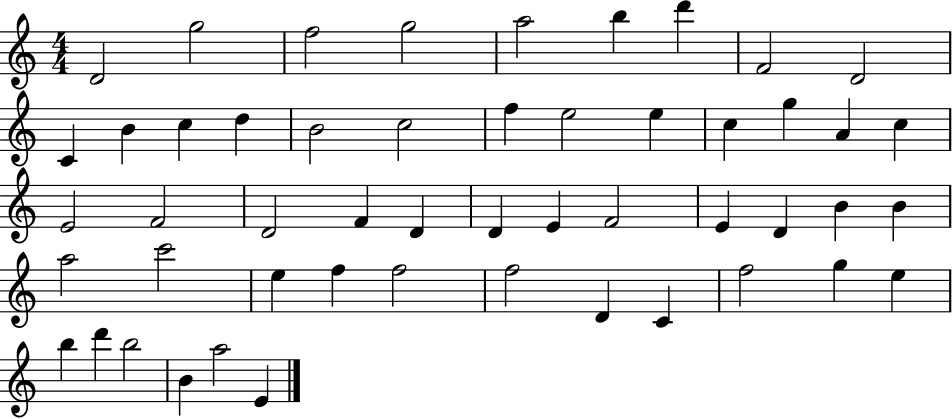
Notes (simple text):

D4/h G5/h F5/h G5/h A5/h B5/q D6/q F4/h D4/h C4/q B4/q C5/q D5/q B4/h C5/h F5/q E5/h E5/q C5/q G5/q A4/q C5/q E4/h F4/h D4/h F4/q D4/q D4/q E4/q F4/h E4/q D4/q B4/q B4/q A5/h C6/h E5/q F5/q F5/h F5/h D4/q C4/q F5/h G5/q E5/q B5/q D6/q B5/h B4/q A5/h E4/q